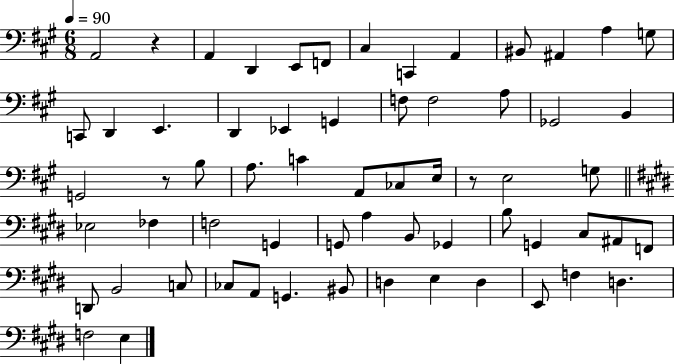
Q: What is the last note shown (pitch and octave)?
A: E3